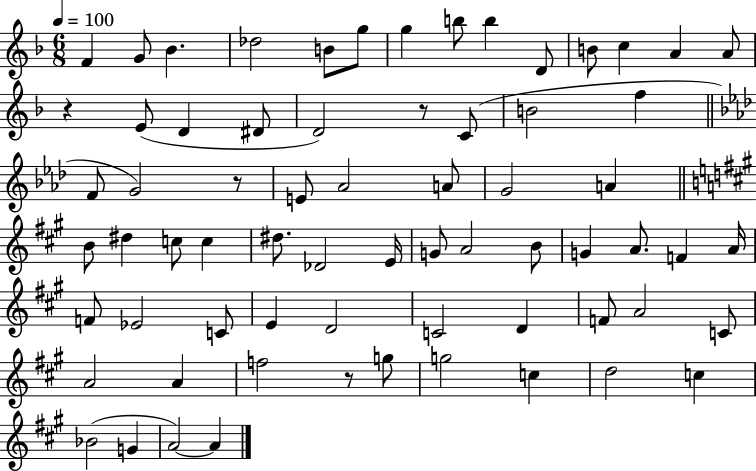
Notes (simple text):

F4/q G4/e Bb4/q. Db5/h B4/e G5/e G5/q B5/e B5/q D4/e B4/e C5/q A4/q A4/e R/q E4/e D4/q D#4/e D4/h R/e C4/e B4/h F5/q F4/e G4/h R/e E4/e Ab4/h A4/e G4/h A4/q B4/e D#5/q C5/e C5/q D#5/e. Db4/h E4/s G4/e A4/h B4/e G4/q A4/e. F4/q A4/s F4/e Eb4/h C4/e E4/q D4/h C4/h D4/q F4/e A4/h C4/e A4/h A4/q F5/h R/e G5/e G5/h C5/q D5/h C5/q Bb4/h G4/q A4/h A4/q